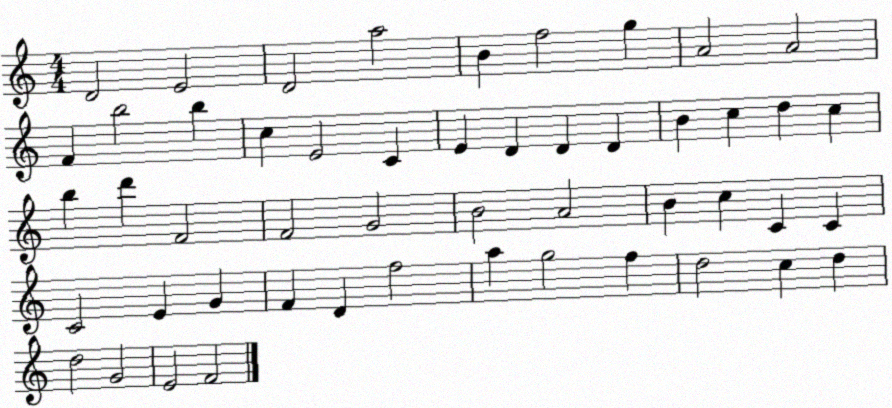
X:1
T:
M:4/4
L:1/8
K:C
D4 E4 | D4 a4 | B2 f4 g2 | A4 A4 |
F2 b4 b2 | c2 E4 C2 | E2 D2 D2 D2 | B2 c2 d2 c2 |
b2 d'2 F4 | F4 G4 | B4 A4 | B2 c2 C2 C2 |
C4 E2 G2 | F2 D2 f4 | a2 g4 f2 | d4 c2 d2 |
d4 G4 | E4 F4 |]